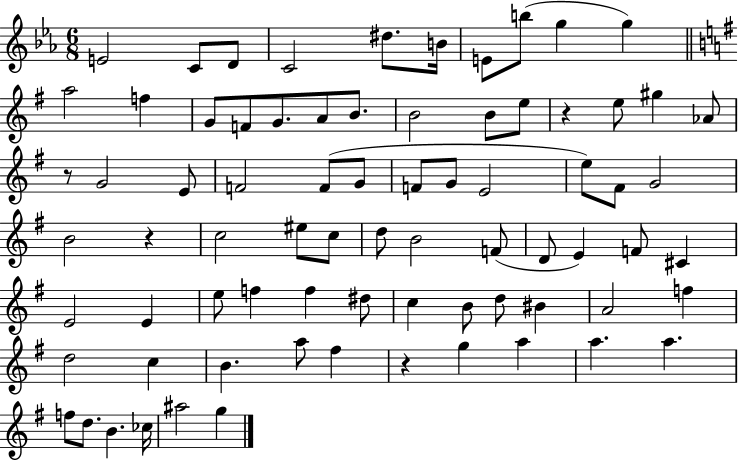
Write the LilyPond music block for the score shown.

{
  \clef treble
  \numericTimeSignature
  \time 6/8
  \key ees \major
  e'2 c'8 d'8 | c'2 dis''8. b'16 | e'8 b''8( g''4 g''4) | \bar "||" \break \key g \major a''2 f''4 | g'8 f'8 g'8. a'8 b'8. | b'2 b'8 e''8 | r4 e''8 gis''4 aes'8 | \break r8 g'2 e'8 | f'2 f'8( g'8 | f'8 g'8 e'2 | e''8) fis'8 g'2 | \break b'2 r4 | c''2 eis''8 c''8 | d''8 b'2 f'8( | d'8 e'4) f'8 cis'4 | \break e'2 e'4 | e''8 f''4 f''4 dis''8 | c''4 b'8 d''8 bis'4 | a'2 f''4 | \break d''2 c''4 | b'4. a''8 fis''4 | r4 g''4 a''4 | a''4. a''4. | \break f''8 d''8. b'4. ces''16 | ais''2 g''4 | \bar "|."
}